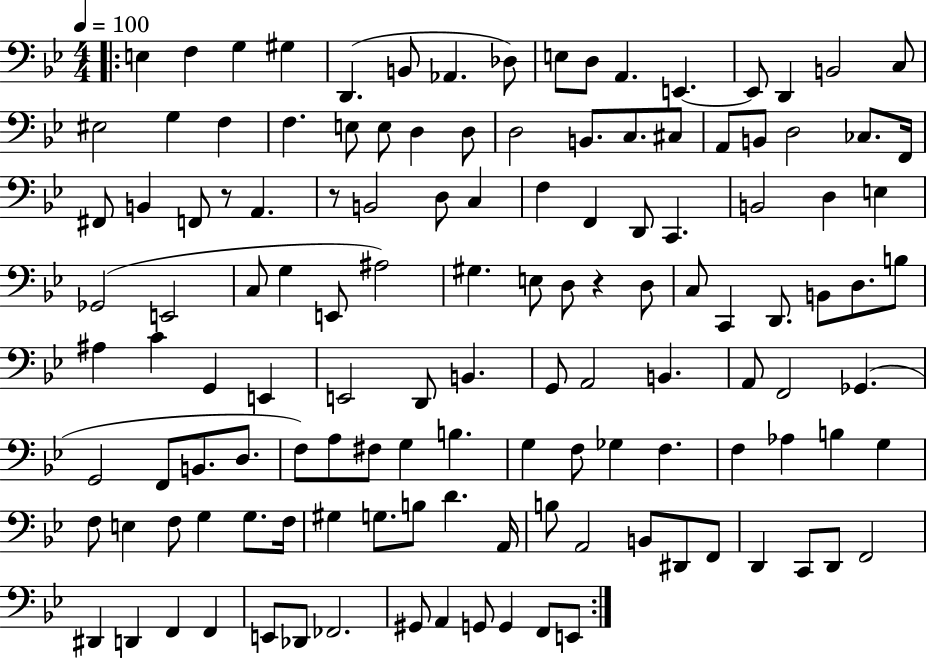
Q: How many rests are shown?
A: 3